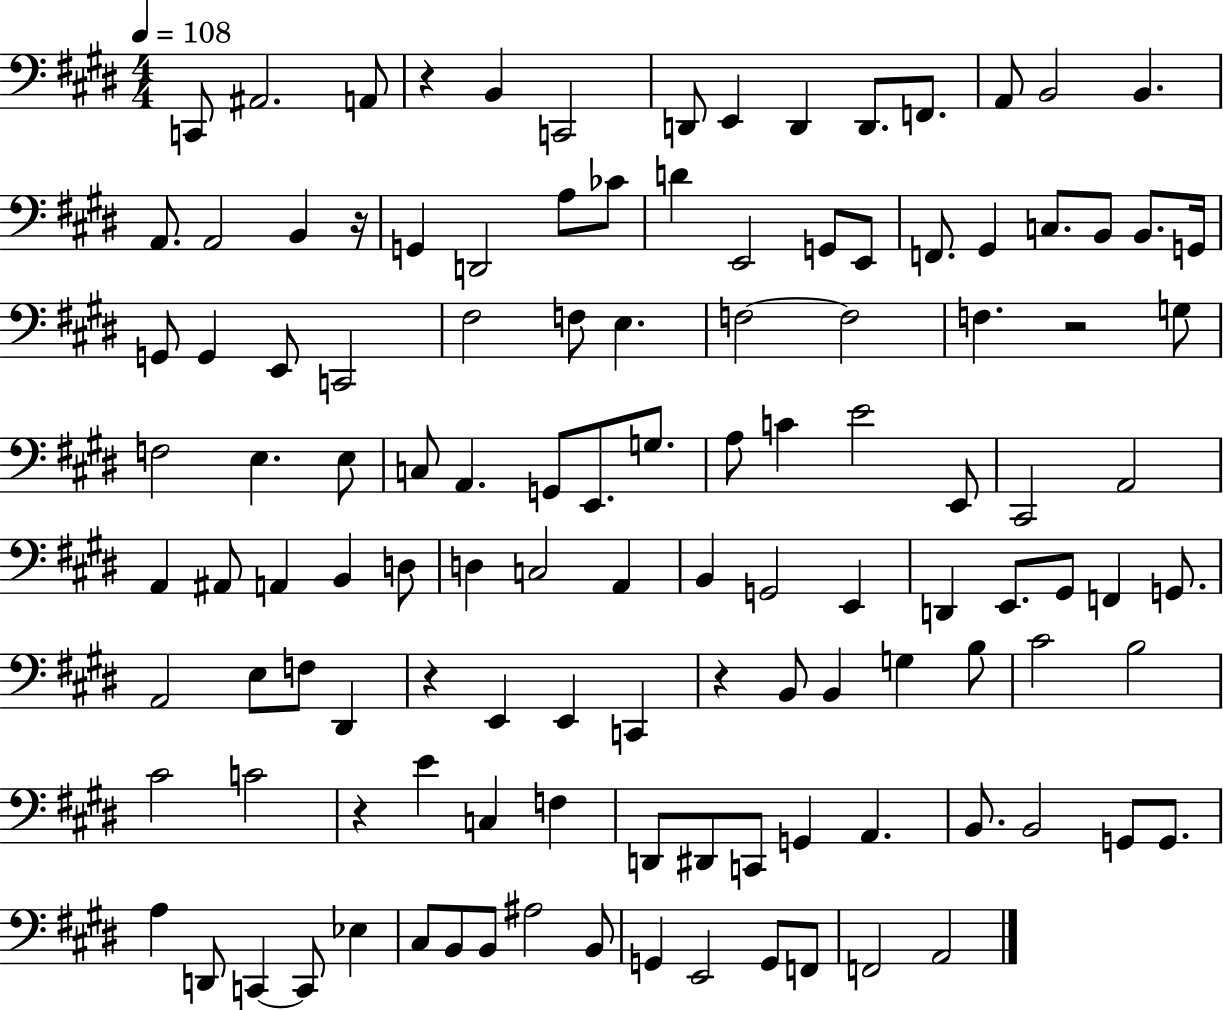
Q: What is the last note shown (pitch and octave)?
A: A2